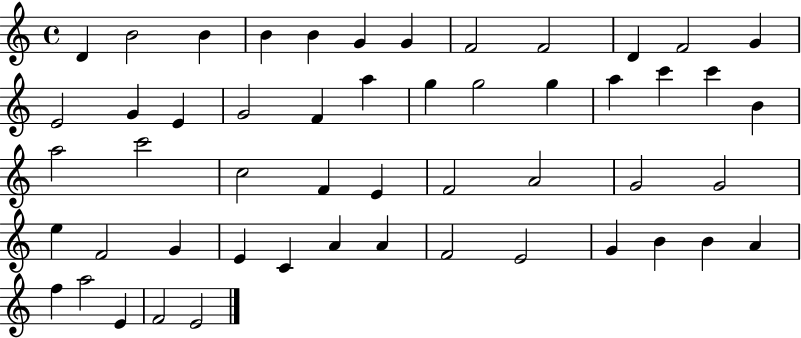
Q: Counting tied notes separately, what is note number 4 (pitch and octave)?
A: B4